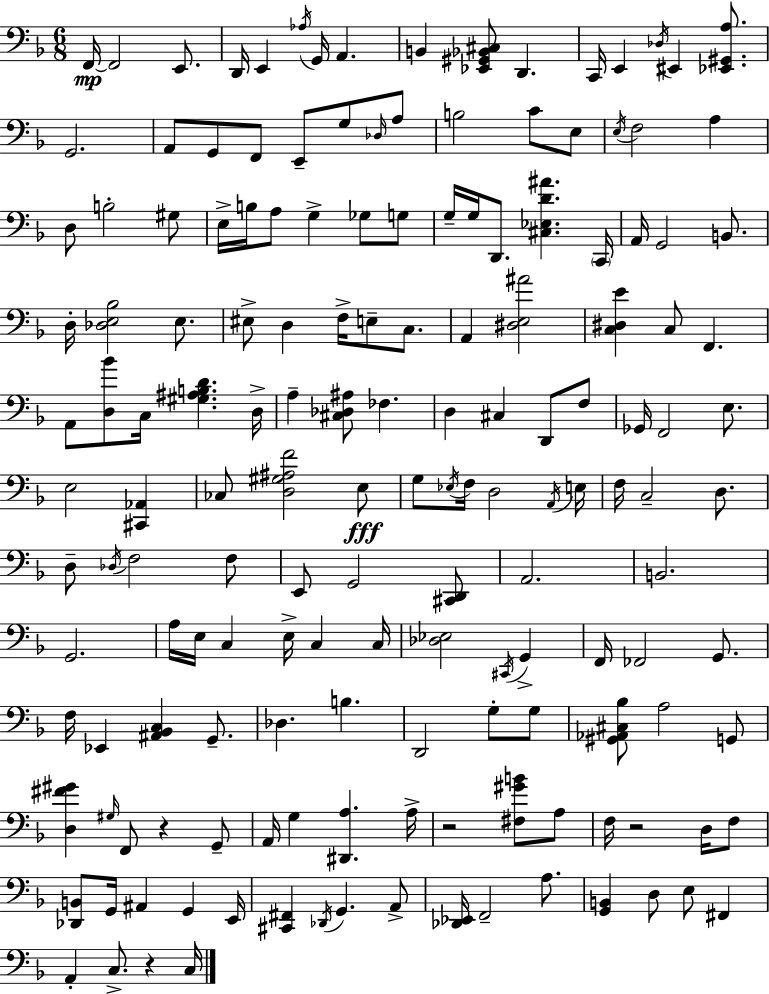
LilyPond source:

{
  \clef bass
  \numericTimeSignature
  \time 6/8
  \key f \major
  f,16~\mp f,2 e,8. | d,16 e,4 \acciaccatura { aes16 } g,16 a,4. | b,4 <ees, gis, bes, cis>8 d,4. | c,16 e,4 \acciaccatura { des16 } eis,4 <ees, gis, a>8. | \break g,2. | a,8 g,8 f,8 e,8-- g8 \grace { des16 } a8 | b2 c'8 e8 | \acciaccatura { e16 } f2 a4 | \break d8 b2-. gis8 | e16-> b16 a8 g4-> ges8 g8 | g16-- g16 d,8. <cis ees d' ais'>4. \parenthesize c,16 | a,16 g,2 b,8. | \break d16-. <des e bes>2 e8. | eis8-> d4 f16-> e8-- c8. | a,4 <dis e ais'>2 | <c dis e'>4 c8 f,4. | \break a,8 <d bes'>8 c16 <gis ais b d'>4. d16-> | a4-- <cis des ais>8 fes4. | d4 cis4 d,8 f8 | ges,16 f,2 e8. | \break e2 <cis, aes,>4 | ces8 <d gis ais f'>2 e8\fff | g8 \acciaccatura { ees16 } f16 d2 \acciaccatura { a,16 } e16 | f16 c2-- d8. | \break d8-- \acciaccatura { des16 } f2 f8 | e,8 g,2 <cis, d,>8 | a,2. | b,2. | \break g,2. | a16 e16 c4 e16-> c4 c16 | <des ees>2 \acciaccatura { cis,16 } g,4-> | f,16 fes,2 g,8. | \break f16 ees,4 <ais, bes, c>4 g,8.-- | des4. b4. | d,2 g8-. g8 | <gis, aes, cis bes>8 a2 g,8 | \break <d fis' gis'>4 \grace { gis16 } f,8 r4 g,8-- | a,16 g4 <dis, a>4. a16-> | r2 <fis gis' b'>8 a8 | f16 r2 d16 f8 | \break <des, b,>8 g,16 ais,4 g,4 e,16 | <cis, fis,>4 \acciaccatura { des,16 } g,4. a,8-> | <des, ees,>16 f,2-- a8. | <g, b,>4 d8 e8 fis,4 | \break a,4-. c8.-> r4 c16 | \bar "|."
}